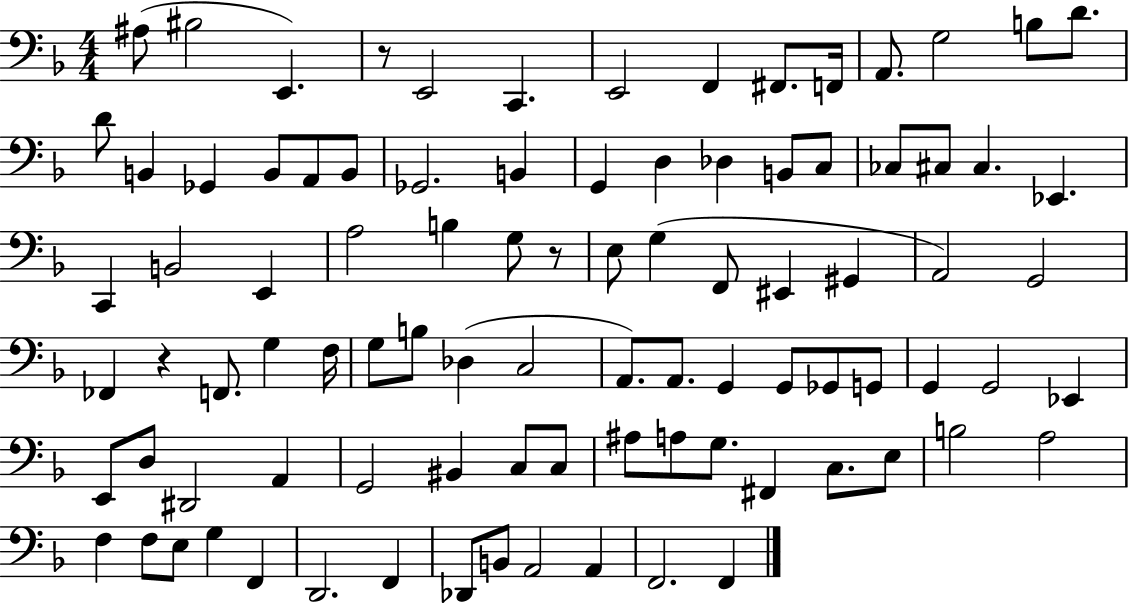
X:1
T:
M:4/4
L:1/8
K:F clef=bass
(^A, ^B,4 E,,3) | z E,,4 C,,3 | E,,4 F,,2 ^F,,3/2 =F,,/2 | A,,3/2 G,4 =B, D3/2 |
D =B,,2 _G,,2 =B,, A,, =B,, | _G,,6 =B,,2 | G,,2 D,2 _D,2 =B,, C, | _C, ^C, ^C,3 _E,,3 |
C,,2 =B,,4 E,,2 | A,4 =B,2 G, z | E, (G,2 F,, ^E,,2 ^G,,2 | A,,4) G,,4 |
_F,,2 z2 =F,,3/2 G,2 =F,/2 | G, =B, (_D,2 C,4 | A,,3/2) A,,3/2 G,,2 G,, _G,, =G,, | G,,2 G,,4 _E,,2 |
E,, D, ^D,,4 A,,2 | G,,4 ^B,,2 C, C, | ^A, =A, G,3/2 ^F,,2 C,3/2 E, | =B,4 A,4 |
F,2 F, E, G,2 F,,2 | D,,6 F,,2 | _D,, =B,, A,,4 A,,2 | F,,6 F,,2 |]